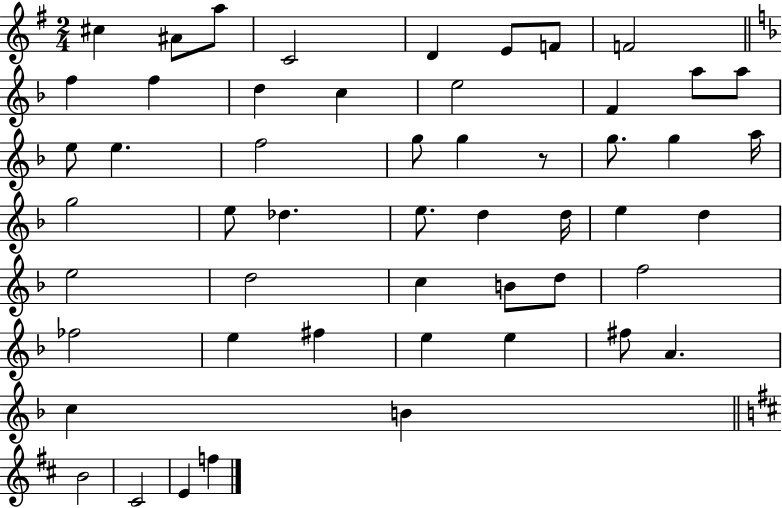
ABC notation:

X:1
T:
M:2/4
L:1/8
K:G
^c2 ^A =a | C4 | D2 E =F | =F4 ||
K:F
f2 f2 | d2 c2 | e4 | F2 a a |
e e3 | f4 | g g2 z | g3/2 g2 a/2 |
g4 | e _d3 | e3/2 d2 d/2 | e2 d2 |
e4 | d4 | c2 =B d | f4 |
_f4 | e2 ^f2 | e2 e2 | ^f A3 |
c2 =B2 ||
K:D
B4 | C4 | E2 =f2 |]